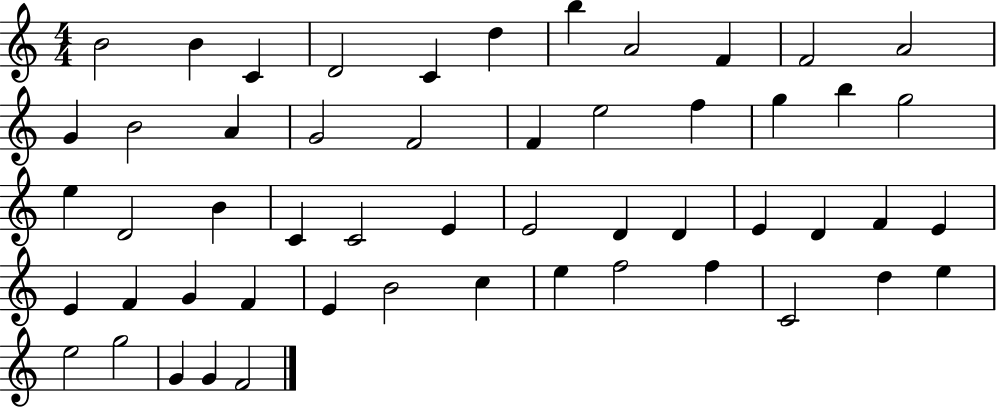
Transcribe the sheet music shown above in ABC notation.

X:1
T:
M:4/4
L:1/8
K:C
B4 B2 C2 | D4 C2 d2 | b2 A4 F2 | F4 A4 |
G2 B4 A2 | G4 F4 | F2 e4 f2 | g2 b2 g4 |
e2 D4 B2 | C2 C4 E2 | E4 D2 D2 | E2 D2 F2 E2 |
E2 F2 G2 F2 | E2 B4 c2 | e2 f4 f2 | C4 d2 e2 |
e4 g4 | G2 G2 F4 |]